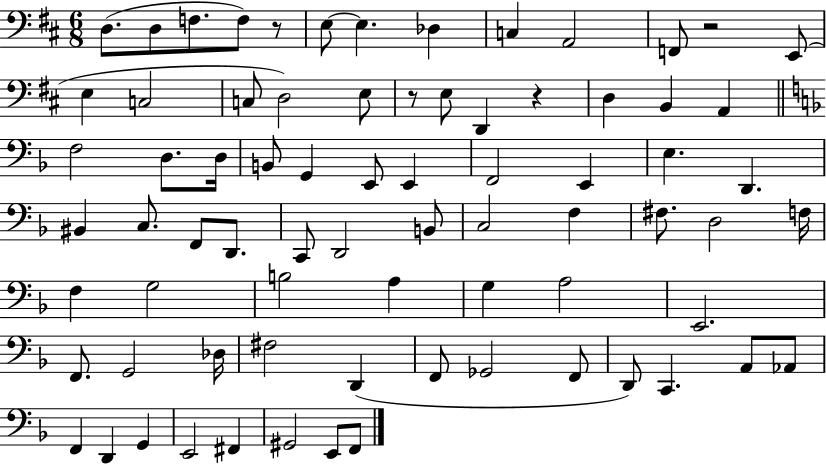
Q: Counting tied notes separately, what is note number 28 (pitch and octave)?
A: E2